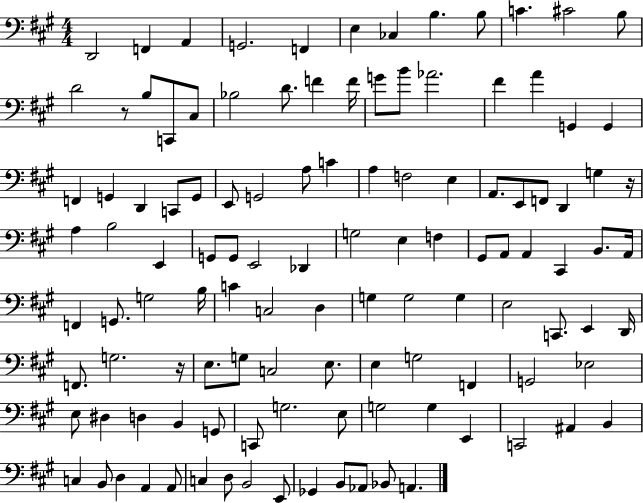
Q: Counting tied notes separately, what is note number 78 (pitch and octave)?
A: G3